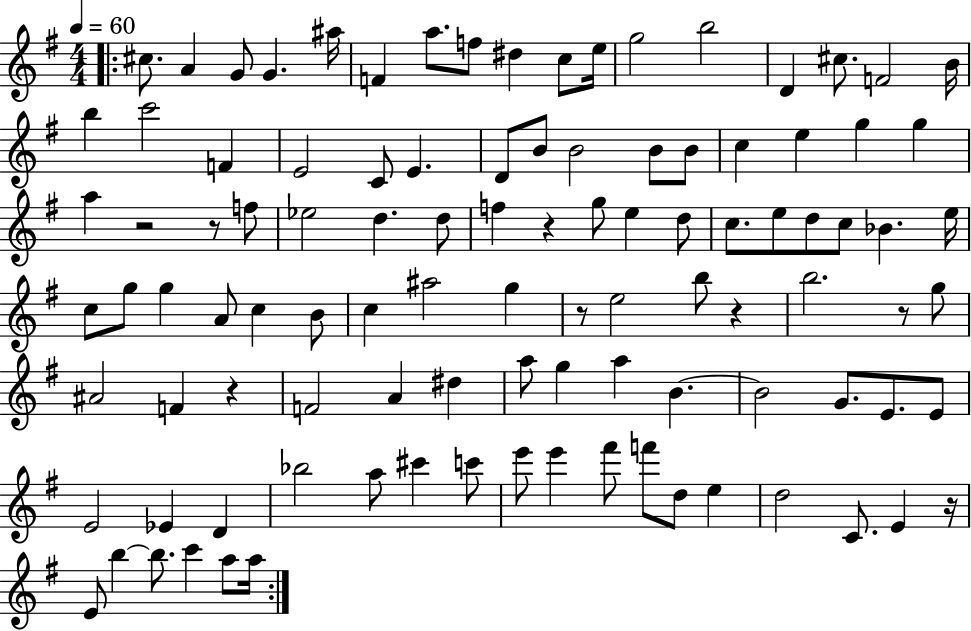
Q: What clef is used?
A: treble